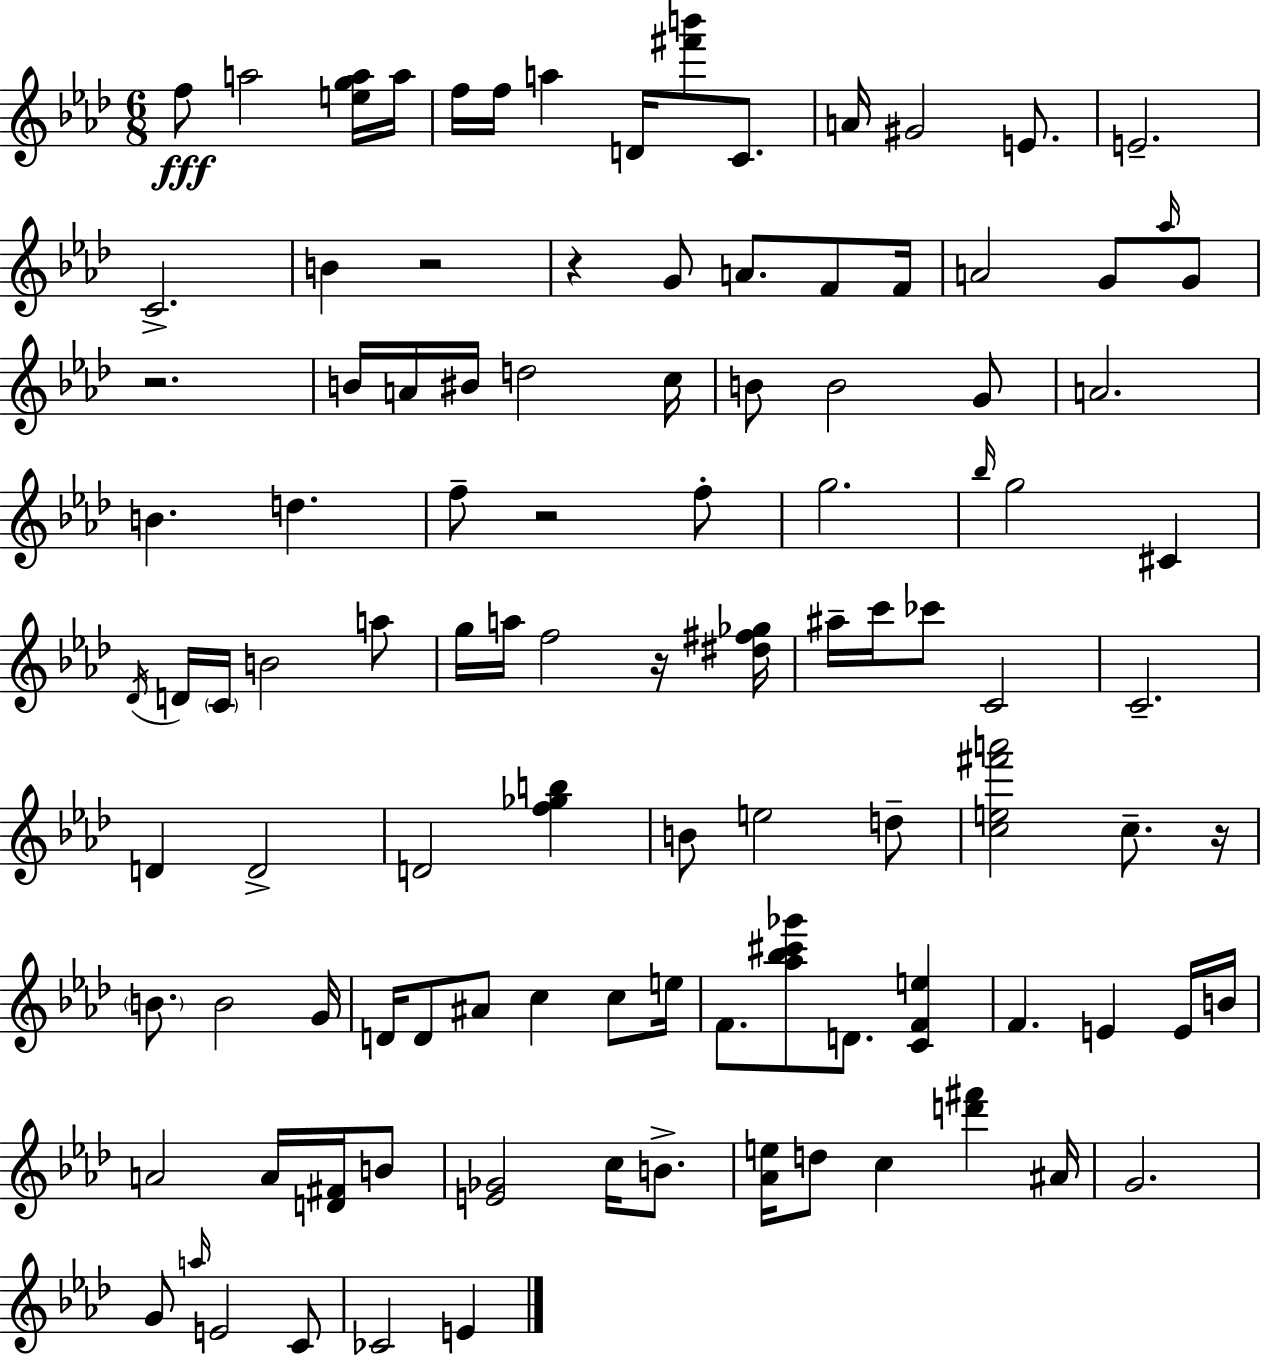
X:1
T:
M:6/8
L:1/8
K:Ab
!fff!f =a4 [=eg=a]/2 =a/2 | f/2 f/2 =a2 =D/2 [^f'=b'] C3/2 | =A/2 ^G4 =E3/2 | !tenuto!=E6 |
!accent!C6 | =B2 z4 | z2 G =A3/2 F F/2 | =A4 G {_a/2} G |
z6 | =B/2 =A/2 ^B/2 =d4 c/2 | =B =B4 G | =A6 |
=B3 =d3 | !tenuto!f z4 .f | g6 | {b/2} g4 ^C2 |
{/D/2} =D/2 C/2 =B4 =a | g/2 =a/2 f4 z/2 [^d^f_g]/2 | !tenuto!^a/2 c'/2 _c' =C4 | !tenuto!C6 |
=D2 !accent!=D4 | =D4 [f_g=b]2 | =B =e4 !tenuto!=d | [c=e^f'=a']4 !tenuto!c3/2 z/2 |
=B3/2 =B4 G/2 | =D/2 =D ^A c2 c =e/2 | F3/2 [ab^c'_g'] =D3/2 [=CF=e]2 | F3 =E2 =E/2 =B/2 |
=A4 =A/2 [=D^F]/2 =B | [=E_G]4 c/2 !accent!=B3/2 | [A=e]/2 =d c2 [=d'^f']2 ^A/2 | G6 |
G {=a/2} =E4 C | _C4 =E2 |]